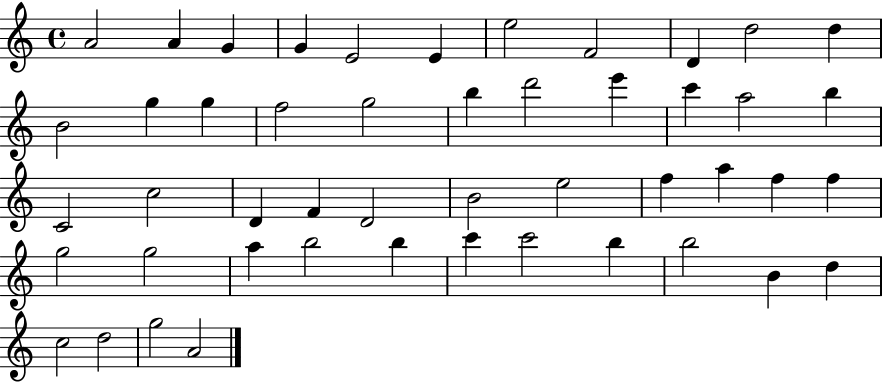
X:1
T:
M:C
L:1/8
K:C
A4 A2 G2 | G2 E4 E2 | e4 F4 | D2 d4 d2 |
B4 g2 g2 | f4 g4 | b2 d'4 e'2 | c'2 a4 b2 |
C4 c4 | D2 F2 D4 | B4 e4 | f2 a2 f2 f2 |
g4 g4 | a2 b4 b2 | c'2 c'4 b2 | b4 B2 d2 |
c4 d4 | g4 A4 |]